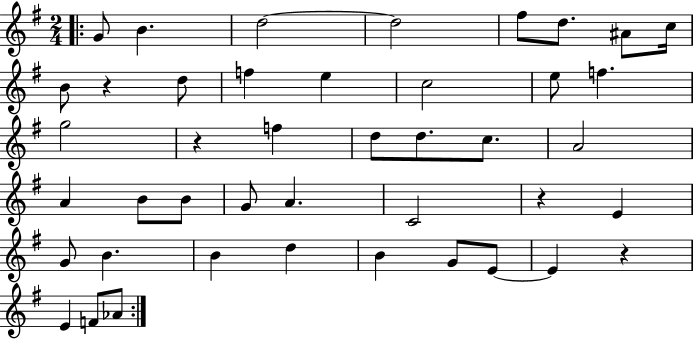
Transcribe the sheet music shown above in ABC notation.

X:1
T:
M:2/4
L:1/8
K:G
|: G B3 | d4- | d4 | f d3/2 ^A c/2 |
B z2 d | =f2 e2 | c4 | e =f3 |
g4 | z2 =f2 | d d3/2 c3/2 | A4 |
A2 B B | G A3 | C4 | z2 E2 |
G B3 | B2 d2 | B2 G E- | E2 z2 |
E2 =F _A :|